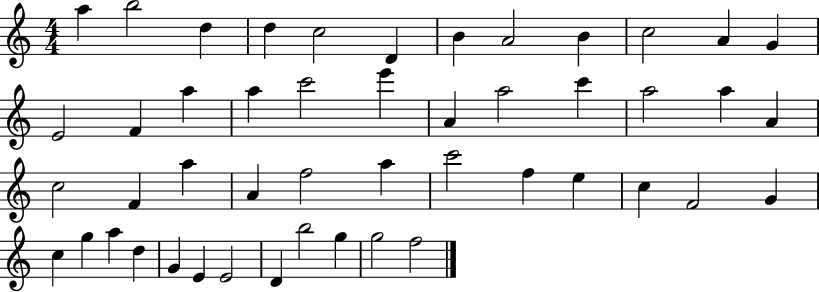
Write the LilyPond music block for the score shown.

{
  \clef treble
  \numericTimeSignature
  \time 4/4
  \key c \major
  a''4 b''2 d''4 | d''4 c''2 d'4 | b'4 a'2 b'4 | c''2 a'4 g'4 | \break e'2 f'4 a''4 | a''4 c'''2 e'''4 | a'4 a''2 c'''4 | a''2 a''4 a'4 | \break c''2 f'4 a''4 | a'4 f''2 a''4 | c'''2 f''4 e''4 | c''4 f'2 g'4 | \break c''4 g''4 a''4 d''4 | g'4 e'4 e'2 | d'4 b''2 g''4 | g''2 f''2 | \break \bar "|."
}